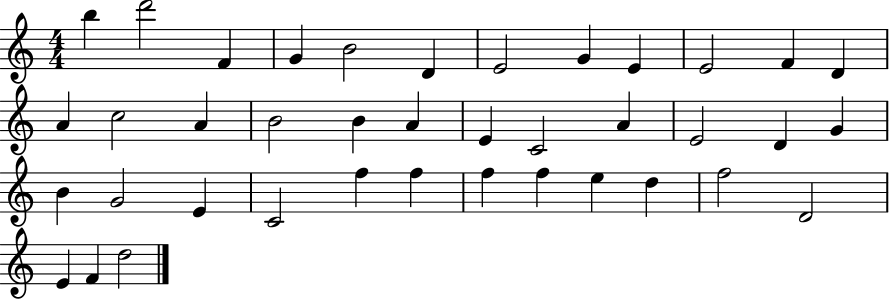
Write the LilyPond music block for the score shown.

{
  \clef treble
  \numericTimeSignature
  \time 4/4
  \key c \major
  b''4 d'''2 f'4 | g'4 b'2 d'4 | e'2 g'4 e'4 | e'2 f'4 d'4 | \break a'4 c''2 a'4 | b'2 b'4 a'4 | e'4 c'2 a'4 | e'2 d'4 g'4 | \break b'4 g'2 e'4 | c'2 f''4 f''4 | f''4 f''4 e''4 d''4 | f''2 d'2 | \break e'4 f'4 d''2 | \bar "|."
}